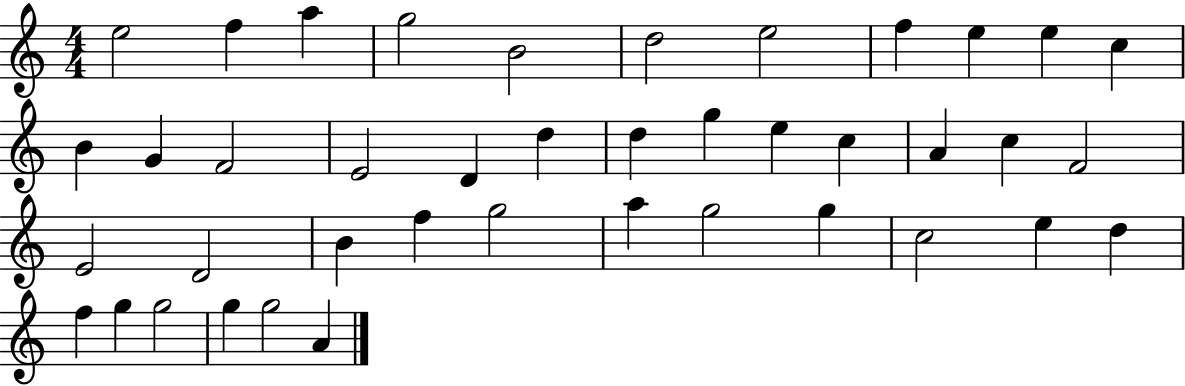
{
  \clef treble
  \numericTimeSignature
  \time 4/4
  \key c \major
  e''2 f''4 a''4 | g''2 b'2 | d''2 e''2 | f''4 e''4 e''4 c''4 | \break b'4 g'4 f'2 | e'2 d'4 d''4 | d''4 g''4 e''4 c''4 | a'4 c''4 f'2 | \break e'2 d'2 | b'4 f''4 g''2 | a''4 g''2 g''4 | c''2 e''4 d''4 | \break f''4 g''4 g''2 | g''4 g''2 a'4 | \bar "|."
}